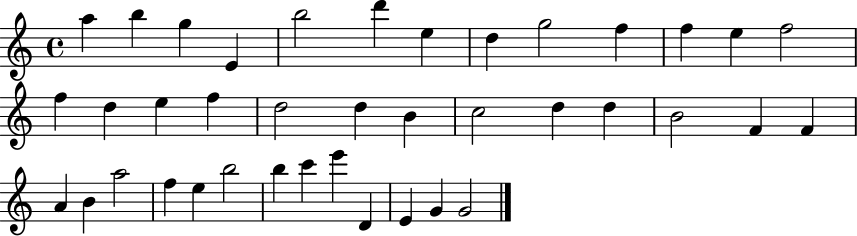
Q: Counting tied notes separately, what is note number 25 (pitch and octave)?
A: F4